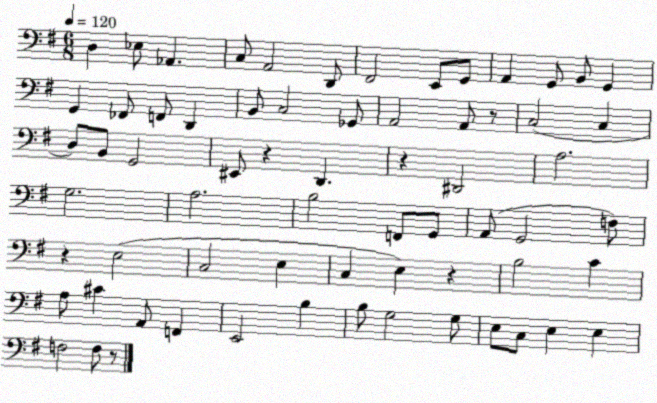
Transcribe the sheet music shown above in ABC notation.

X:1
T:
M:6/8
L:1/8
Q:1/4=120
K:G clef=bass
D,2 _E, _A,,3 | C, A,,4 D,, | F,,4 E,, G,, | A,,2 G,, B,, G,,2 |
G,,2 _F,, =F,, D,,2 | B,, C,4 _G,, | A,,4 A,, z | (C,4 C,2 |
D,) B,, G,,4 | ^E,, z2 D,,3 | z2 ^D,,4 | A,6 |
G,6 | A,6 | B,4 =F,, G,, | (A,, G,,4 =F,) |
z2 (E,4 | C,4 E,2 | C,2 E,2) z2 | B,4 C2 |
A, ^C2 A,, =F,,2 | E,,4 B,2 | B, G,4 G, | E, C, E,2 E,2 |
=F,4 =F, z |]